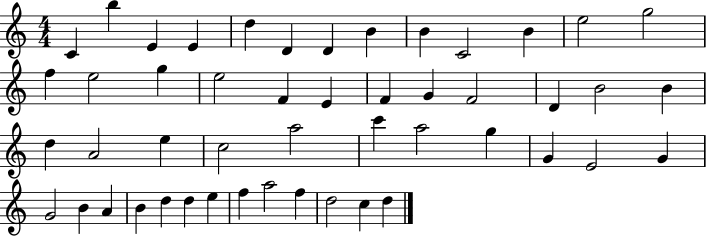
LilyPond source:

{
  \clef treble
  \numericTimeSignature
  \time 4/4
  \key c \major
  c'4 b''4 e'4 e'4 | d''4 d'4 d'4 b'4 | b'4 c'2 b'4 | e''2 g''2 | \break f''4 e''2 g''4 | e''2 f'4 e'4 | f'4 g'4 f'2 | d'4 b'2 b'4 | \break d''4 a'2 e''4 | c''2 a''2 | c'''4 a''2 g''4 | g'4 e'2 g'4 | \break g'2 b'4 a'4 | b'4 d''4 d''4 e''4 | f''4 a''2 f''4 | d''2 c''4 d''4 | \break \bar "|."
}